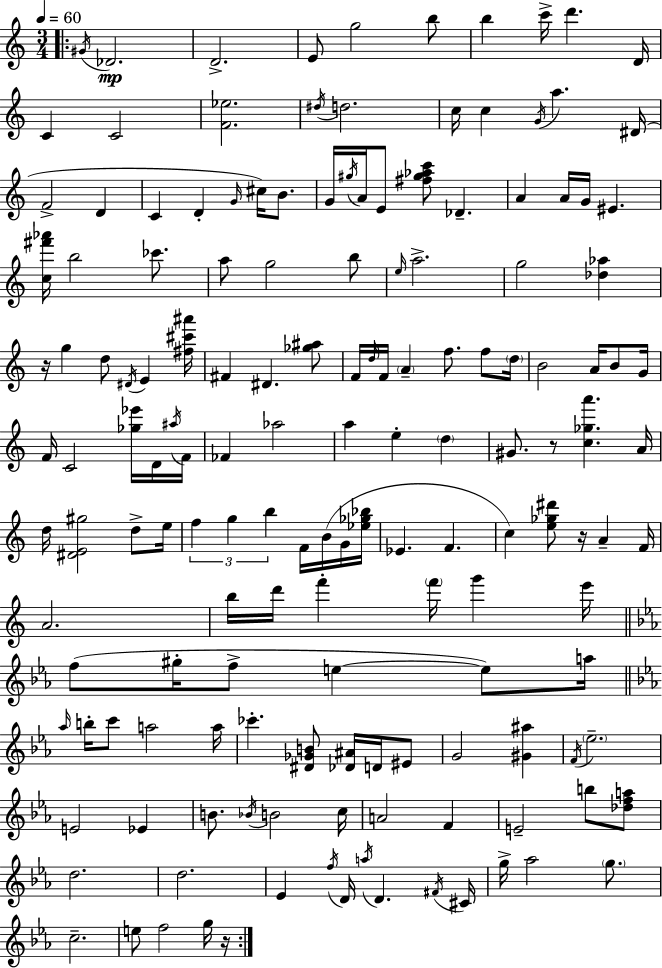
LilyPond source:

{
  \clef treble
  \numericTimeSignature
  \time 3/4
  \key a \minor
  \tempo 4 = 60
  \repeat volta 2 { \bar ".|:" \acciaccatura { gis'16 }\mp des'2. | d'2.-> | e'8 g''2 b''8 | b''4 c'''16-> d'''4. d'16 | \break c'4 c'2 | <f' ees''>2. | \acciaccatura { dis''16 } d''2. | c''16 c''4 \acciaccatura { g'16 } a''4. dis'16( | \break f'2-> d'4 | c'4 d'4-. \grace { g'16 }) cis''16 b'8. | g'16 \acciaccatura { gis''16 } a'16 e'8 <fis'' gis'' aes'' c'''>8 des'4.-- | a'4 a'16 g'16 eis'4. | \break <c'' fis''' aes'''>16 b''2 ces'''8. | a''8 g''2 b''8 | \grace { e''16 } a''2.-> | g''2 <des'' aes''>4 | \break r16 g''4 d''8 \acciaccatura { dis'16 } e'4 <fis'' cis''' ais'''>16 | fis'4 dis'4. <ges'' ais''>8 | f'16 \grace { d''16 } f'16 \parenthesize a'4-- f''8. f''8 \parenthesize d''16 | b'2 a'16 b'8 g'16 | \break f'16 c'2 <ges'' ees'''>16 d'16 \acciaccatura { ais''16 } f'16 | fes'4 aes''2 | a''4 e''4-. \parenthesize d''4 | gis'8. r8 <c'' ges'' a'''>4. a'16 | \break d''16 <dis' e' gis''>2 d''8-> e''16 | \tuplet 3/2 { f''4 g''4 b''4 } f'16 b'16( g'16 <ees'' ges'' bes''>16 | ees'4. f'4. | c''4) <e'' ges'' dis'''>8 r16 a'4-- f'16 | \break a'2. | b''16 d'''16 f'''4-. \parenthesize f'''16 g'''4 e'''16 | \bar "||" \break \key ees \major f''8( gis''16-. f''8-> e''4~ e''8) a''16 | \bar "||" \break \key ees \major \grace { aes''16 } b''16-. c'''8 a''2 a''16 | ces'''4.-. <dis' ges' b'>8 <des' ais'>16 d'16 eis'8 | g'2 <gis' ais''>4 | \acciaccatura { f'16 } \parenthesize ees''2.-- | \break e'2 ees'4 | b'8. \acciaccatura { bes'16 } b'2 c''16 | a'2 f'4 | e'2-- b''8 <des'' f'' a''>8 | \break d''2. | d''2. | ees'4 \acciaccatura { f''16 } d'16 \acciaccatura { a''16 } d'4. \acciaccatura { fis'16 } cis'16 | g''16-> aes''2 \parenthesize g''8. | \break c''2.-- | e''8 f''2 g''16 r16 | }
}